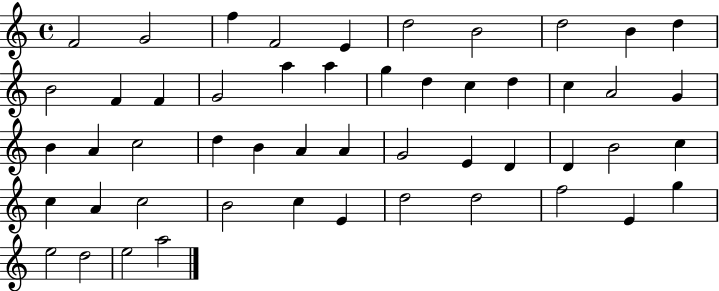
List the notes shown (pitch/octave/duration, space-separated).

F4/h G4/h F5/q F4/h E4/q D5/h B4/h D5/h B4/q D5/q B4/h F4/q F4/q G4/h A5/q A5/q G5/q D5/q C5/q D5/q C5/q A4/h G4/q B4/q A4/q C5/h D5/q B4/q A4/q A4/q G4/h E4/q D4/q D4/q B4/h C5/q C5/q A4/q C5/h B4/h C5/q E4/q D5/h D5/h F5/h E4/q G5/q E5/h D5/h E5/h A5/h